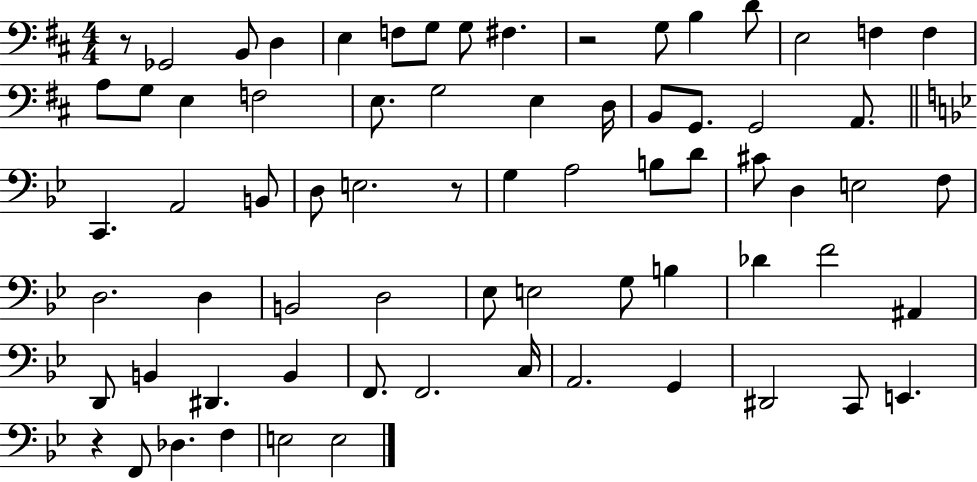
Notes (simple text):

R/e Gb2/h B2/e D3/q E3/q F3/e G3/e G3/e F#3/q. R/h G3/e B3/q D4/e E3/h F3/q F3/q A3/e G3/e E3/q F3/h E3/e. G3/h E3/q D3/s B2/e G2/e. G2/h A2/e. C2/q. A2/h B2/e D3/e E3/h. R/e G3/q A3/h B3/e D4/e C#4/e D3/q E3/h F3/e D3/h. D3/q B2/h D3/h Eb3/e E3/h G3/e B3/q Db4/q F4/h A#2/q D2/e B2/q D#2/q. B2/q F2/e. F2/h. C3/s A2/h. G2/q D#2/h C2/e E2/q. R/q F2/e Db3/q. F3/q E3/h E3/h